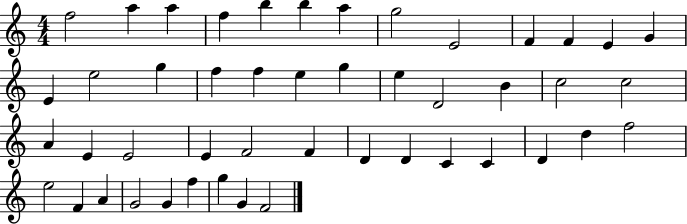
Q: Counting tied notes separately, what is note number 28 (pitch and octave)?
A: E4